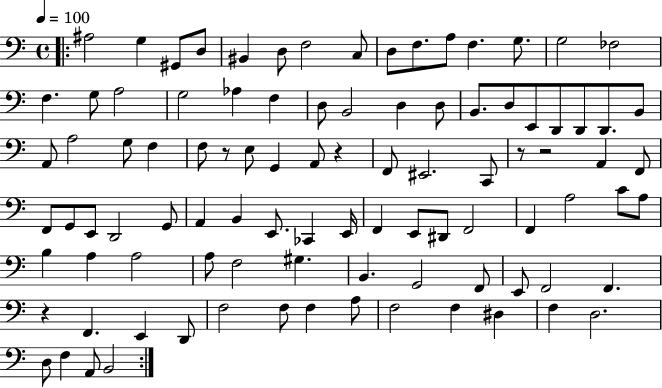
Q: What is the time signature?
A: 4/4